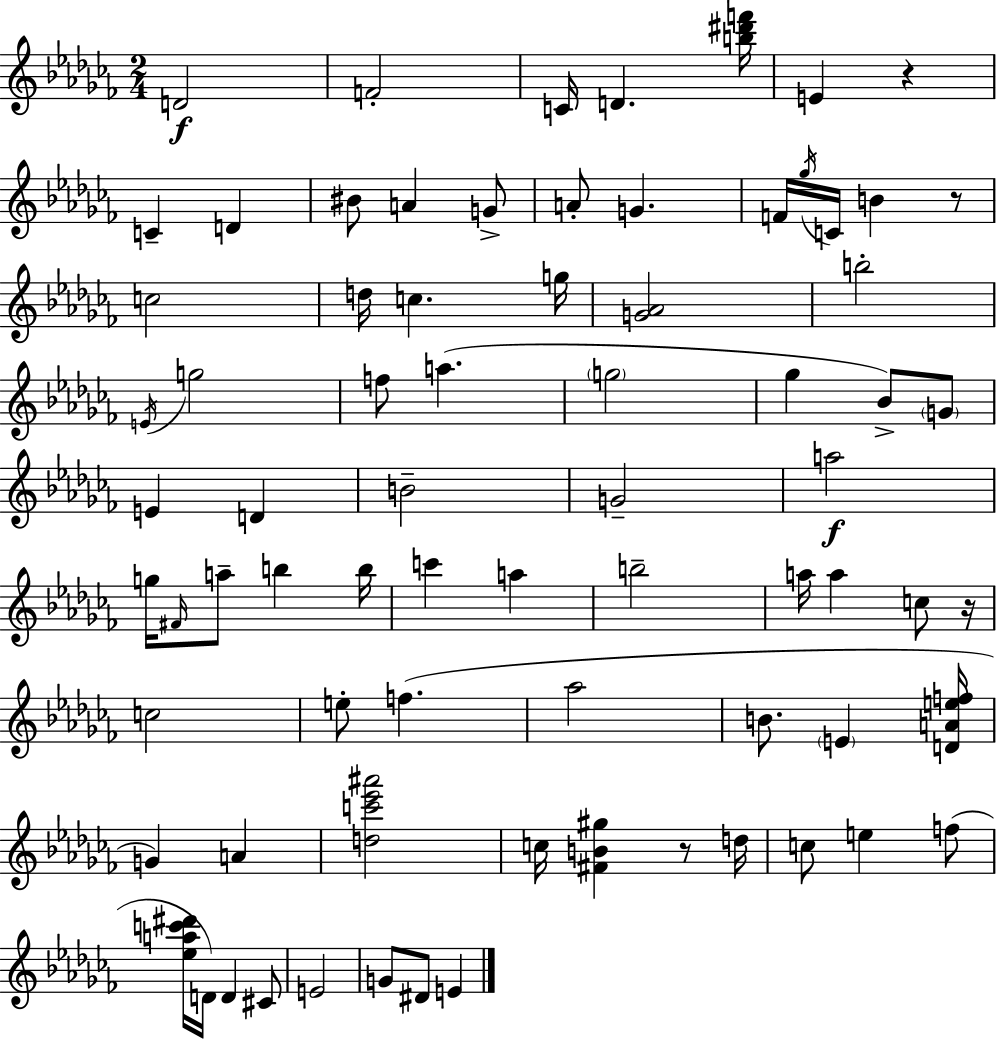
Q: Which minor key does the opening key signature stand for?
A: Ab minor